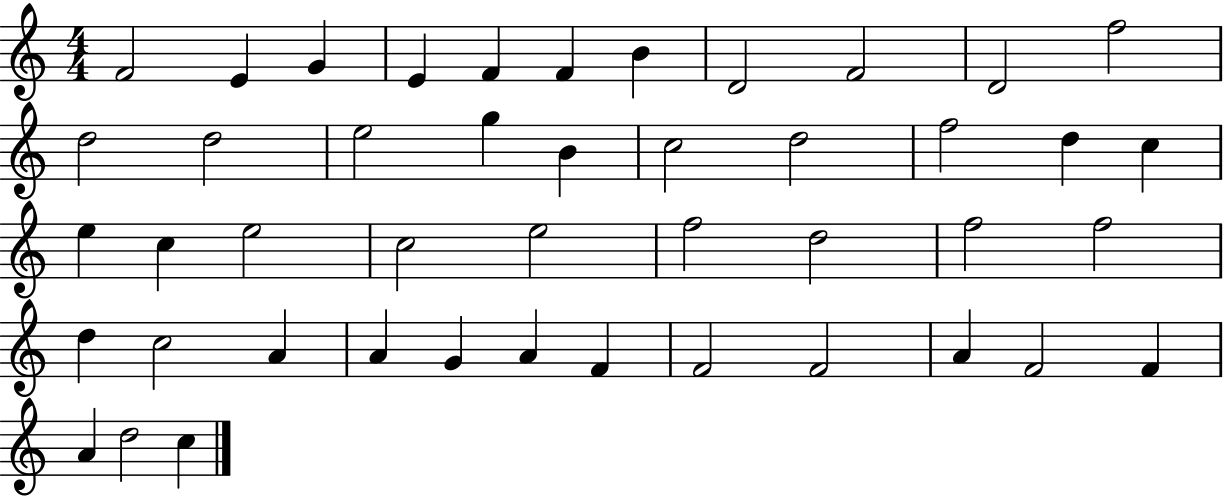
{
  \clef treble
  \numericTimeSignature
  \time 4/4
  \key c \major
  f'2 e'4 g'4 | e'4 f'4 f'4 b'4 | d'2 f'2 | d'2 f''2 | \break d''2 d''2 | e''2 g''4 b'4 | c''2 d''2 | f''2 d''4 c''4 | \break e''4 c''4 e''2 | c''2 e''2 | f''2 d''2 | f''2 f''2 | \break d''4 c''2 a'4 | a'4 g'4 a'4 f'4 | f'2 f'2 | a'4 f'2 f'4 | \break a'4 d''2 c''4 | \bar "|."
}